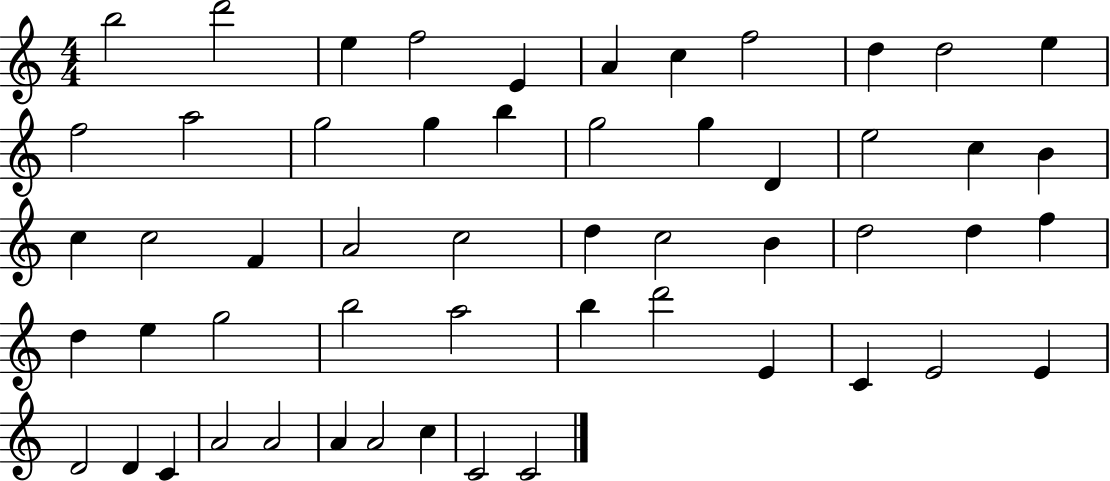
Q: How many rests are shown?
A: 0